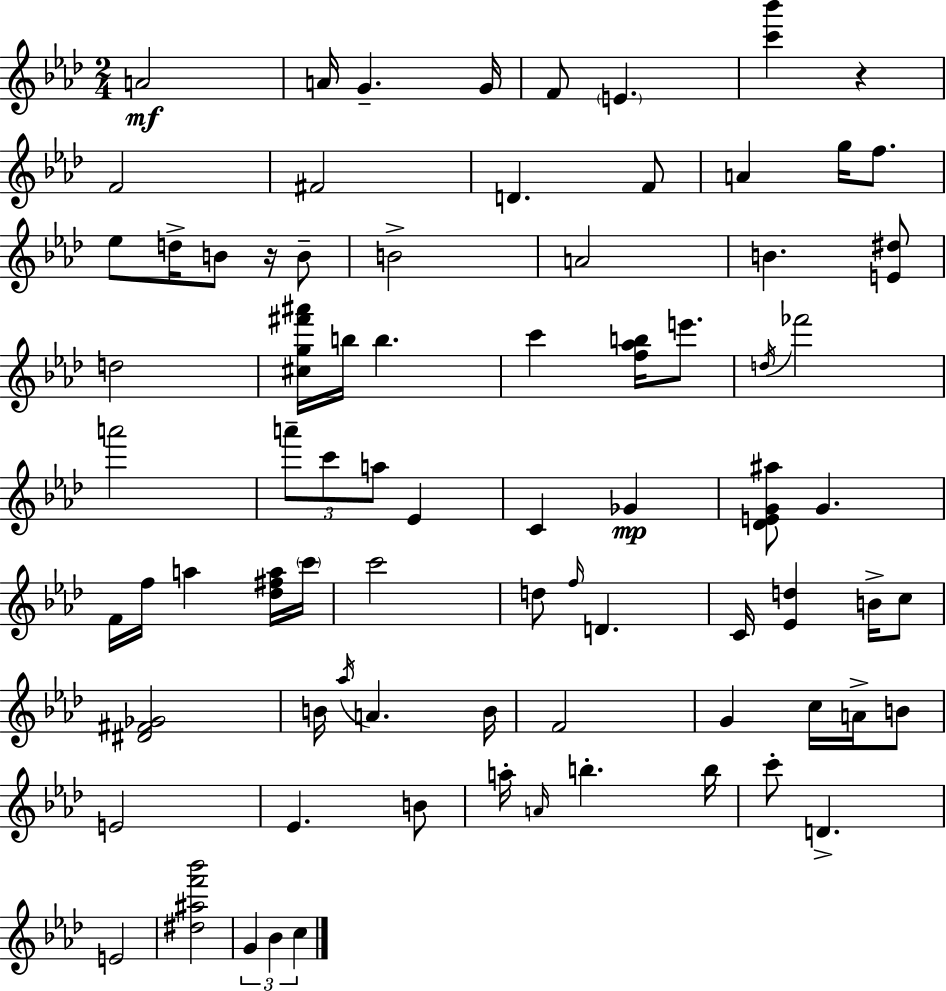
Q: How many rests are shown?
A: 2